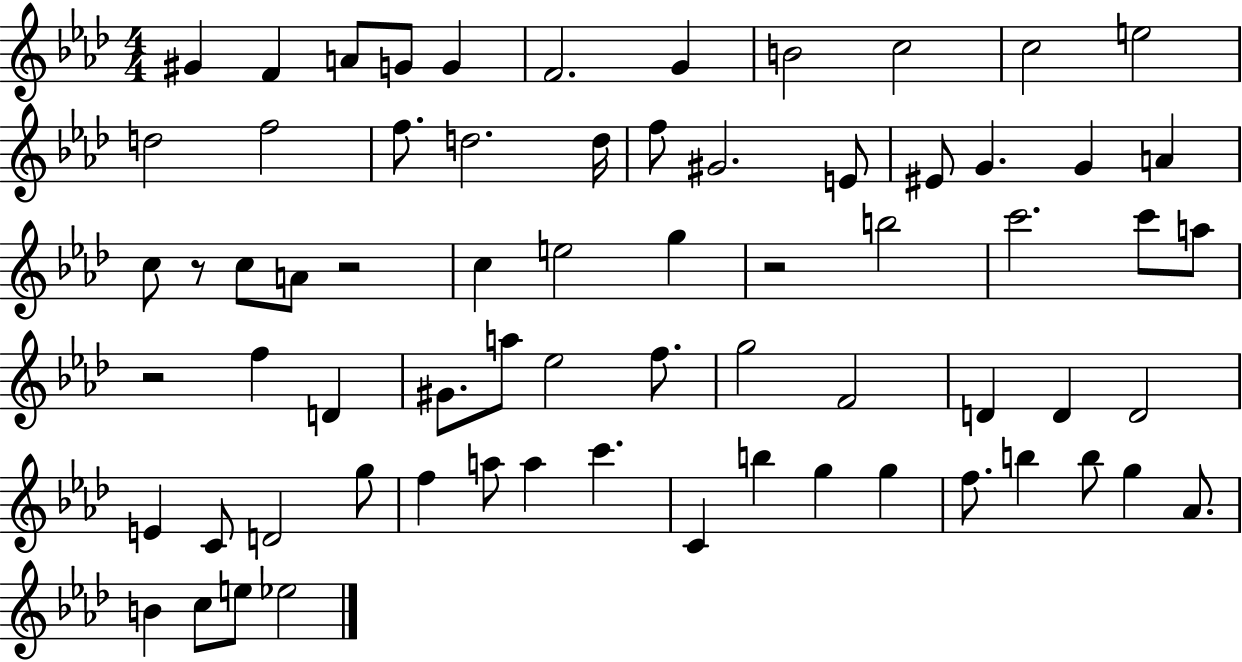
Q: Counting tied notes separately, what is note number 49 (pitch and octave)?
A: F5